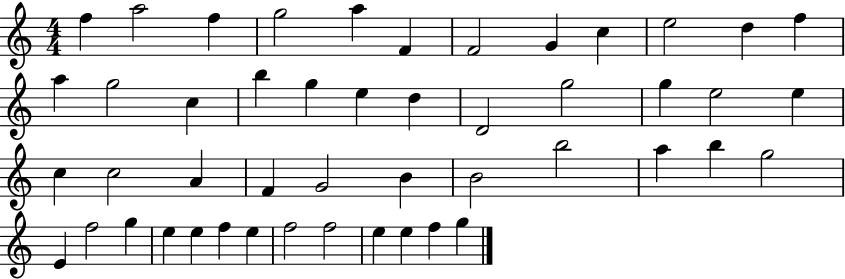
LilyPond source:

{
  \clef treble
  \numericTimeSignature
  \time 4/4
  \key c \major
  f''4 a''2 f''4 | g''2 a''4 f'4 | f'2 g'4 c''4 | e''2 d''4 f''4 | \break a''4 g''2 c''4 | b''4 g''4 e''4 d''4 | d'2 g''2 | g''4 e''2 e''4 | \break c''4 c''2 a'4 | f'4 g'2 b'4 | b'2 b''2 | a''4 b''4 g''2 | \break e'4 f''2 g''4 | e''4 e''4 f''4 e''4 | f''2 f''2 | e''4 e''4 f''4 g''4 | \break \bar "|."
}